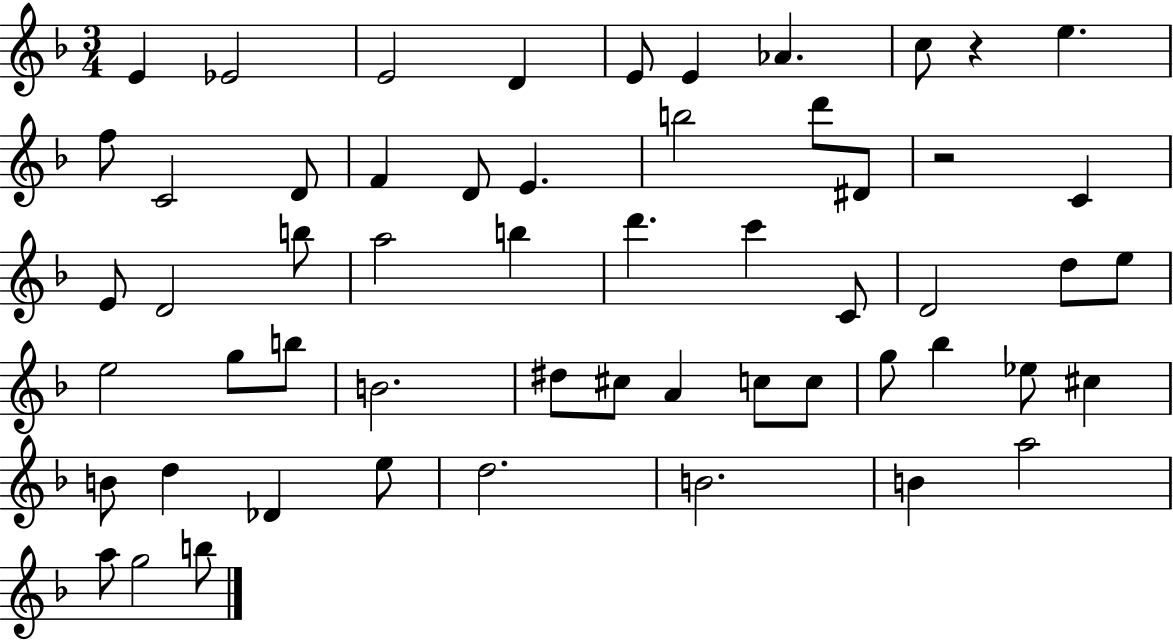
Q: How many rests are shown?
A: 2